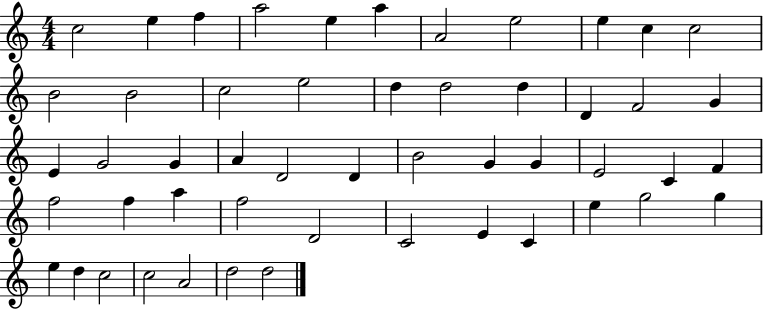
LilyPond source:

{
  \clef treble
  \numericTimeSignature
  \time 4/4
  \key c \major
  c''2 e''4 f''4 | a''2 e''4 a''4 | a'2 e''2 | e''4 c''4 c''2 | \break b'2 b'2 | c''2 e''2 | d''4 d''2 d''4 | d'4 f'2 g'4 | \break e'4 g'2 g'4 | a'4 d'2 d'4 | b'2 g'4 g'4 | e'2 c'4 f'4 | \break f''2 f''4 a''4 | f''2 d'2 | c'2 e'4 c'4 | e''4 g''2 g''4 | \break e''4 d''4 c''2 | c''2 a'2 | d''2 d''2 | \bar "|."
}